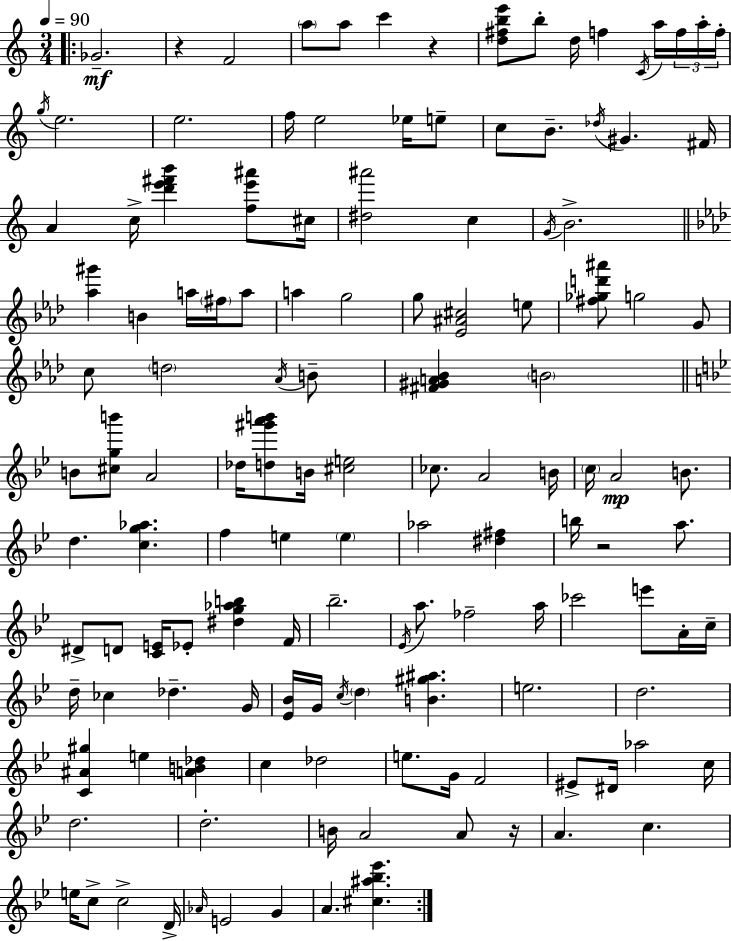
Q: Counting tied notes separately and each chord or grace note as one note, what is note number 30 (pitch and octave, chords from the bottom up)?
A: [F5,E6,A#6]